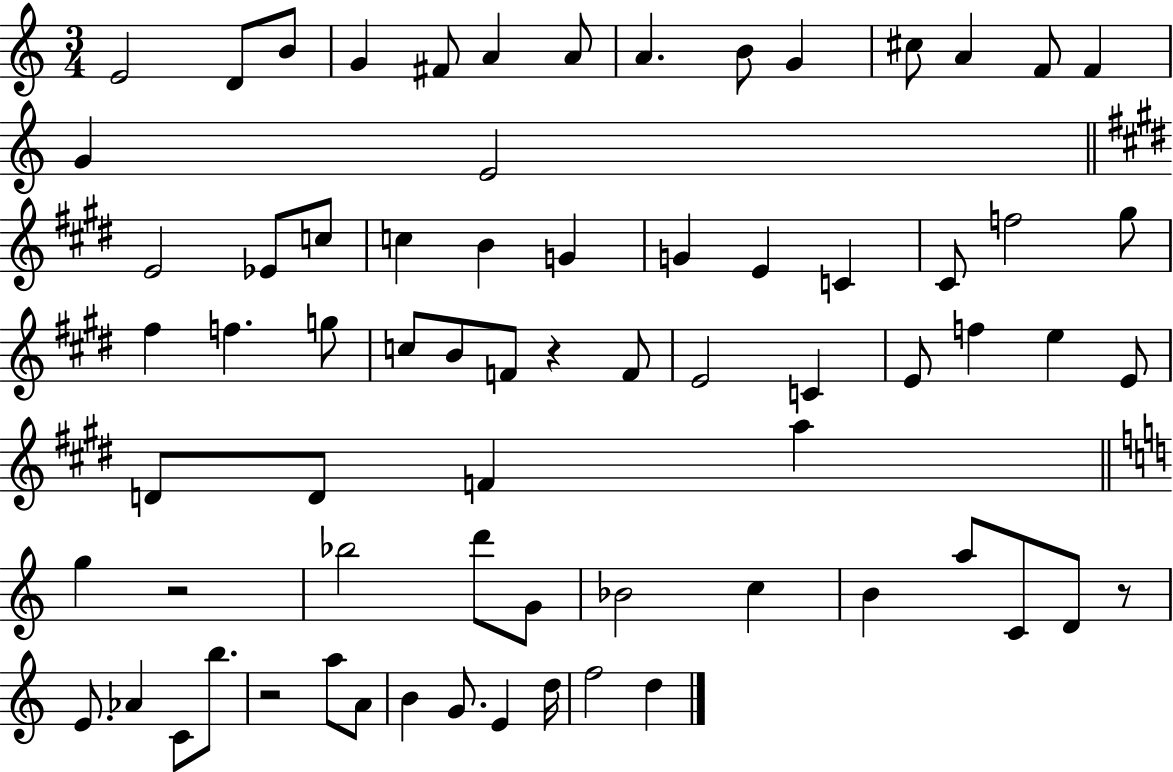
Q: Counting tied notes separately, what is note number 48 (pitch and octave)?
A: D6